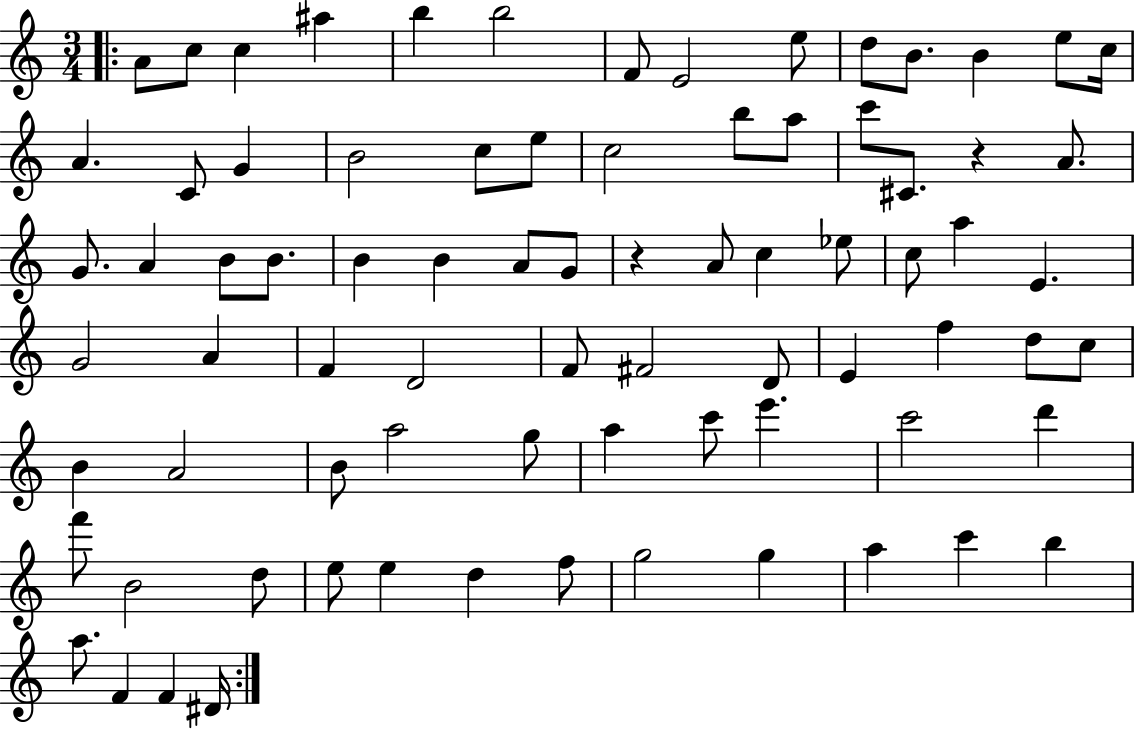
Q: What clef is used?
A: treble